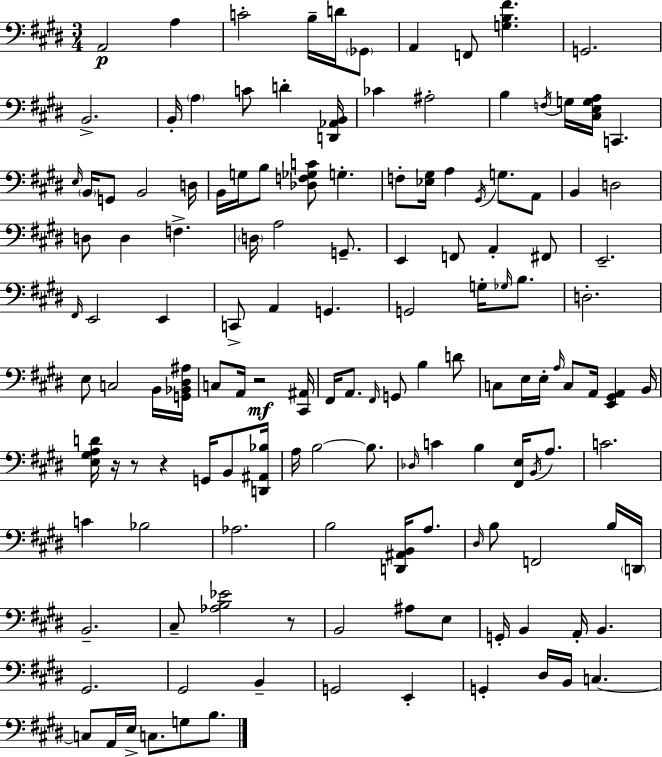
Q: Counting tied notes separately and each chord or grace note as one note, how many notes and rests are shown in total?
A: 139